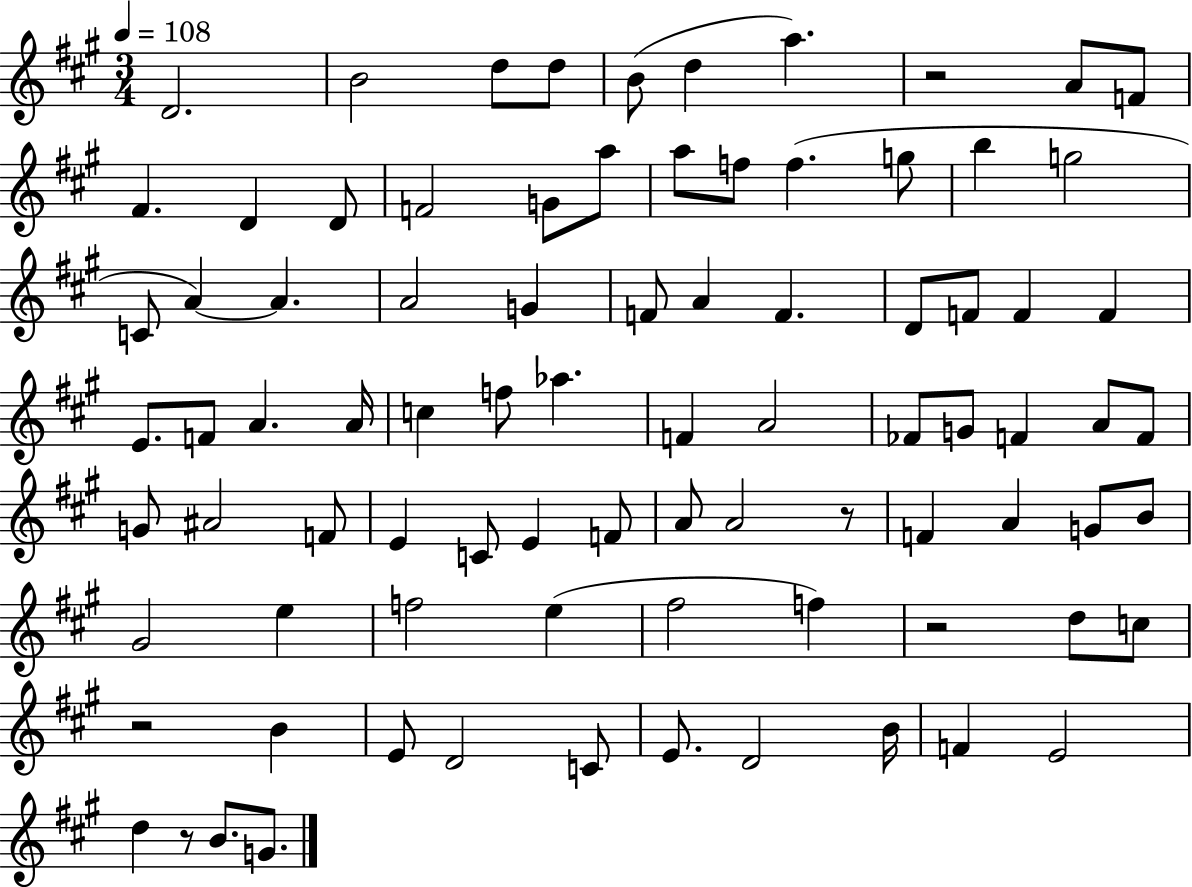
{
  \clef treble
  \numericTimeSignature
  \time 3/4
  \key a \major
  \tempo 4 = 108
  d'2. | b'2 d''8 d''8 | b'8( d''4 a''4.) | r2 a'8 f'8 | \break fis'4. d'4 d'8 | f'2 g'8 a''8 | a''8 f''8 f''4.( g''8 | b''4 g''2 | \break c'8 a'4~) a'4. | a'2 g'4 | f'8 a'4 f'4. | d'8 f'8 f'4 f'4 | \break e'8. f'8 a'4. a'16 | c''4 f''8 aes''4. | f'4 a'2 | fes'8 g'8 f'4 a'8 f'8 | \break g'8 ais'2 f'8 | e'4 c'8 e'4 f'8 | a'8 a'2 r8 | f'4 a'4 g'8 b'8 | \break gis'2 e''4 | f''2 e''4( | fis''2 f''4) | r2 d''8 c''8 | \break r2 b'4 | e'8 d'2 c'8 | e'8. d'2 b'16 | f'4 e'2 | \break d''4 r8 b'8. g'8. | \bar "|."
}